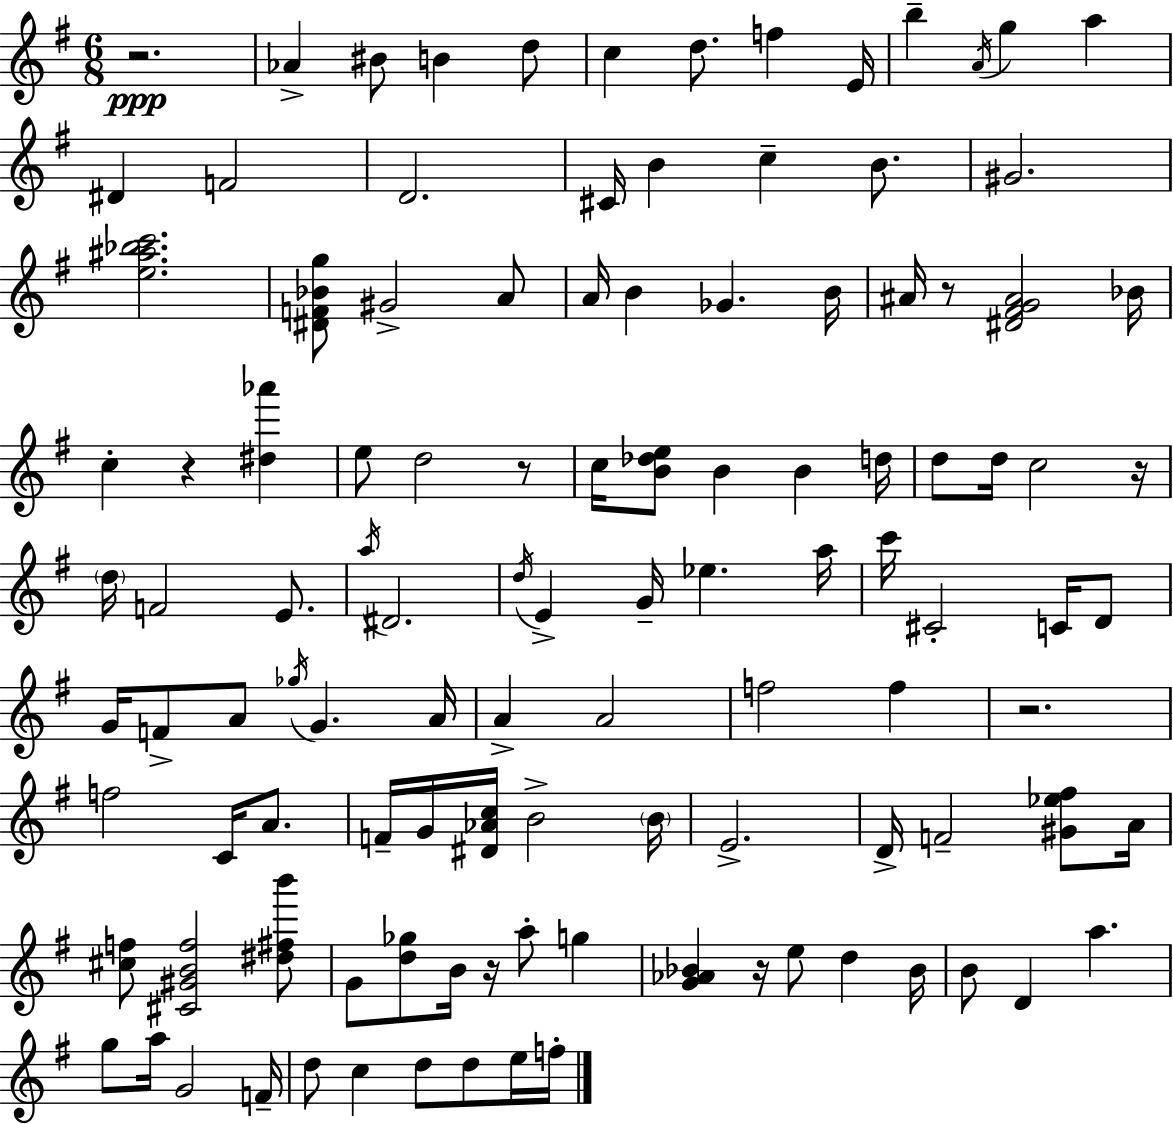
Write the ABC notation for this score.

X:1
T:
M:6/8
L:1/8
K:Em
!ppp!z6 | !accent!_A2 ^B =B2 d | c2 d3/2 =f2 E/2 | !tenuto!b2 {/A/2} g2 a2 |
^D2 =F4 | D6 | ^C/2 B2 !tenuto!=c2 B3/2 | ^G6 |
[e^a_bc']6 | [^D=F_Bg] !accent!^G4 A | A/2 B2 _G3 B/2 | ^A/2 z [^DFG^A]4 _B/2 |
.c2 z2 [^d_a']2 | e d4 z | c/2 [B_de] B2 B2 =d/2 | d d/2 c4 z/2 |
d/2 =F4 E3/2 | {/a/2} ^D6 | {/d/2} !accent!E2 !tenuto!G/2 _e3 a/2 | c'/2 .^C4 =C/2 D |
G/2 !accent!=F A {/_g/2} =G3 A/2 | !accent!A2 A4 | =f4 =f2 | z6 |
=f4 C/2 A3/2 | !tenuto!=F/2 G/2 [^D_Ac]/2 !accent!B4 B/2 | !accent!E6 | !accent!D/2 !tenuto!=F4 [^G_e^f] A/2 |
[^c=f] [^C^GB=f]4 [^d^fb'] | G [d_g] B/2 z/2 .a =g2 | [G_A_B]2 z/2 e d2 _B/2 | B D2 a3 |
g a/2 G4 !tenuto!=F/2 | d c2 d d e/2 .=f/2 |]